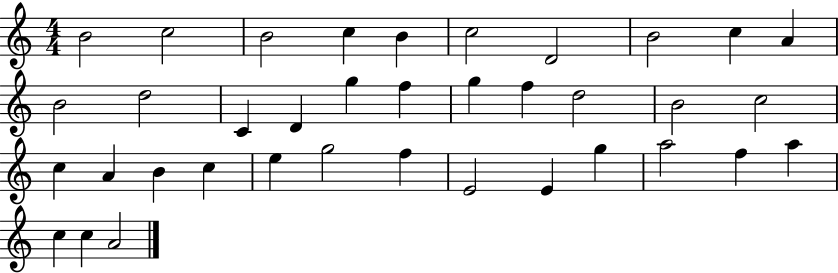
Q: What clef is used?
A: treble